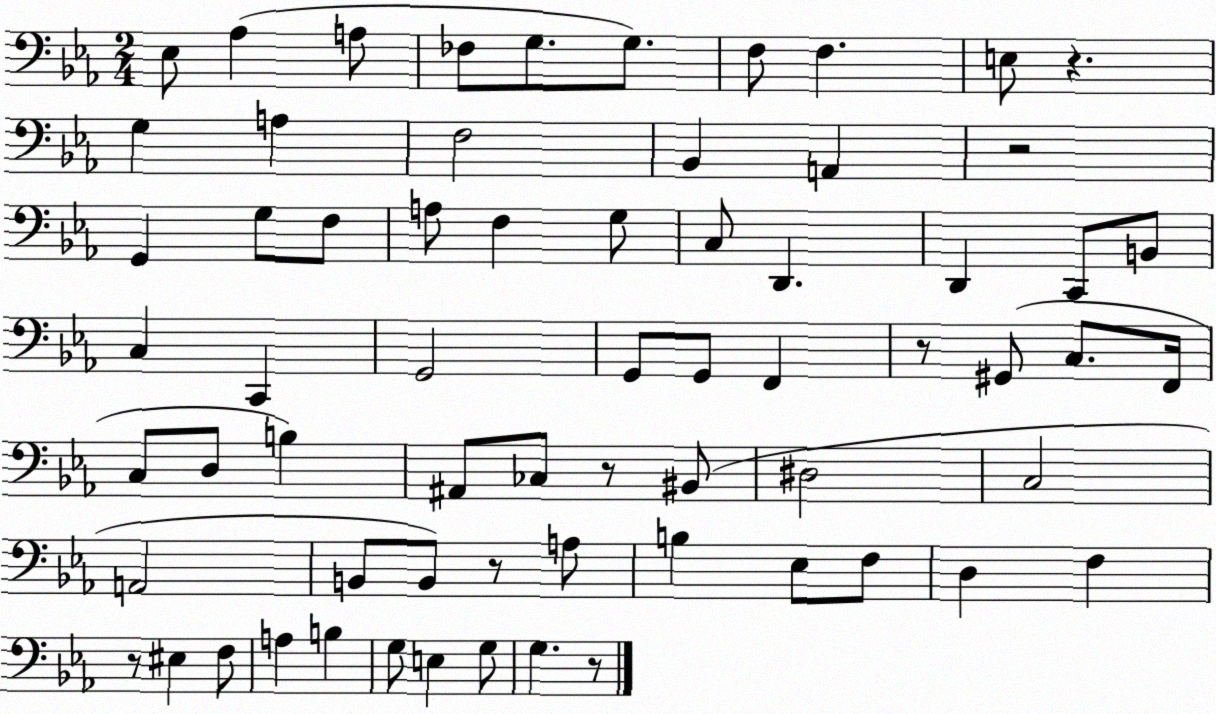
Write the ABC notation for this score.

X:1
T:
M:2/4
L:1/8
K:Eb clef=bass
E, (A,2 =A, | _F, G,3/2 G,3/2) | F, F,3 | =E, z3 |
G,2 =A,2 | F,4 | B,,2 =A,,2 | z4 |
G,,2 G, F, | =A, F,2 G, | C, D,,3 | D,,2 C,, =B,, |
C,2 C,,2 | G,,4 | G,, G,, F,,2 | z (^G,, C,3/2 F,,/2 |
C, D, =B,2) | ^A,, _C, z (^B,, | ^D,4 | C,4 |
=A,,4 | =B,, =B,,) z =A, | =B,2 E, F, | D,2 F,2 |
z ^E,2 F, | =A,2 =B,2 | G, =E,2 G, | G,3 z |]